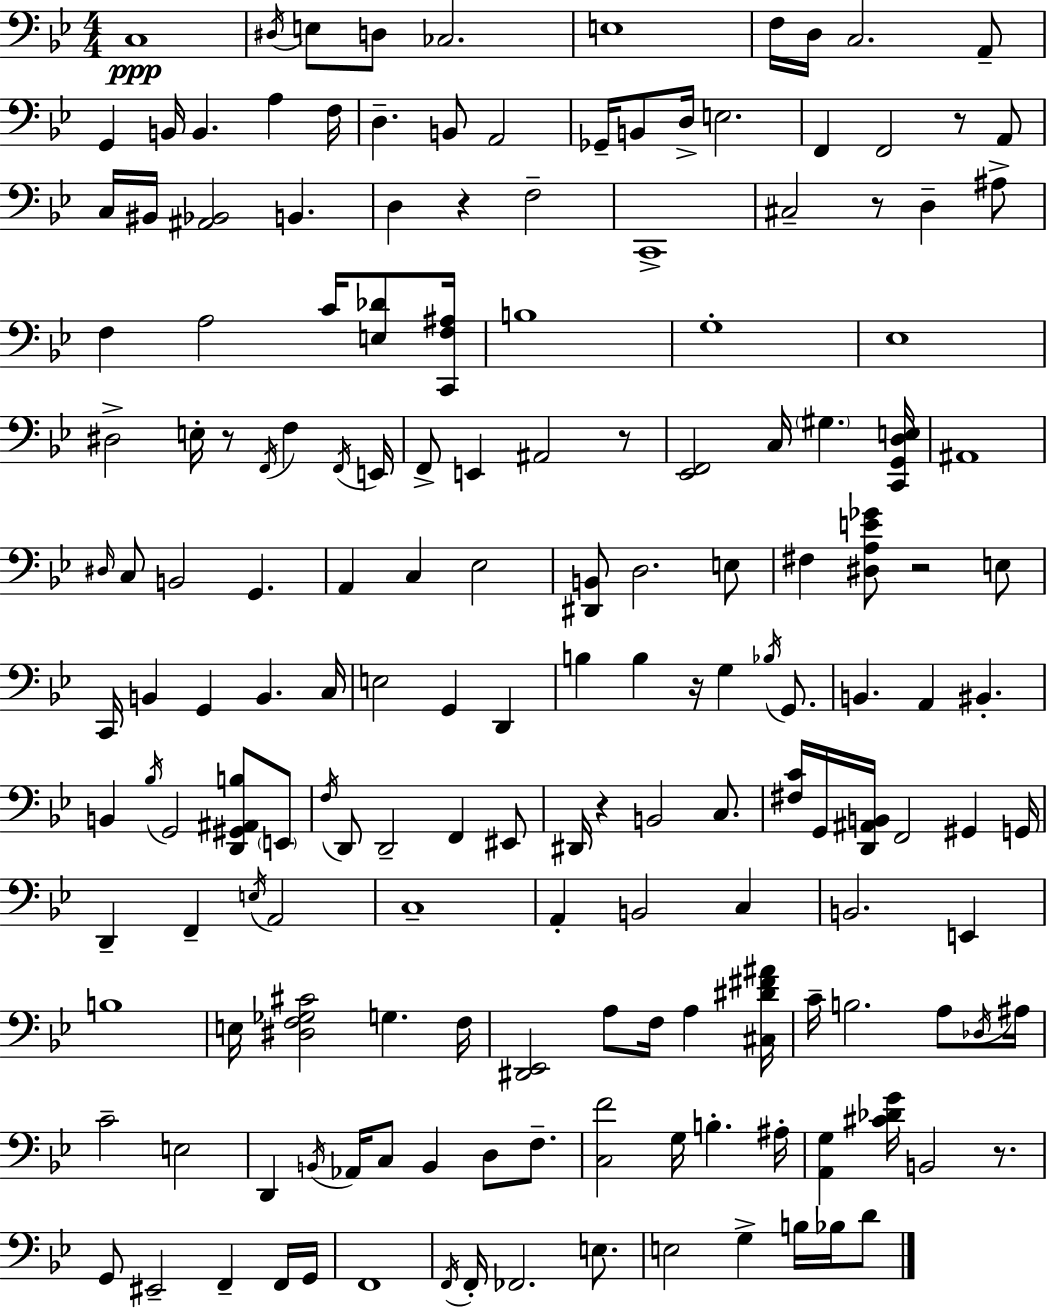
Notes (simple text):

C3/w {D#3/s} E3/e D3/e Cb3/h. E3/w F3/s D3/s C3/h. A2/e G2/q B2/s B2/q. A3/q F3/s D3/q. B2/e A2/h Gb2/s B2/e D3/s E3/h. F2/q F2/h R/e A2/e C3/s B#2/s [A#2,Bb2]/h B2/q. D3/q R/q F3/h C2/w C#3/h R/e D3/q A#3/e F3/q A3/h C4/s [E3,Db4]/e [C2,F3,A#3]/s B3/w G3/w Eb3/w D#3/h E3/s R/e {F2/s} F3/q {F2/s} E2/s F2/e E2/q A#2/h R/e [Eb2,F2]/h C3/s G#3/q. [C2,G2,D3,E3]/s A#2/w {D#3/s} C3/e B2/h G2/q. A2/q C3/q Eb3/h [D#2,B2]/e D3/h. E3/e F#3/q [D#3,A3,E4,Gb4]/e R/h E3/e C2/s B2/q G2/q B2/q. C3/s E3/h G2/q D2/q B3/q B3/q R/s G3/q {Bb3/s} G2/e. B2/q. A2/q B#2/q. B2/q {Bb3/s} G2/h [D2,G#2,A#2,B3]/e E2/e {F3/s} D2/e D2/h F2/q E#2/e D#2/s R/q B2/h C3/e. [F#3,C4]/s G2/s [D2,A#2,B2]/s F2/h G#2/q G2/s D2/q F2/q {E3/s} A2/h C3/w A2/q B2/h C3/q B2/h. E2/q B3/w E3/s [D#3,F3,Gb3,C#4]/h G3/q. F3/s [D#2,Eb2]/h A3/e F3/s A3/q [C#3,D#4,F#4,A#4]/s C4/s B3/h. A3/e {Db3/s} A#3/s C4/h E3/h D2/q {B2/s} Ab2/s C3/e B2/q D3/e F3/e. [C3,F4]/h G3/s B3/q. A#3/s [A2,G3]/q [C#4,Db4,G4]/s B2/h R/e. G2/e E#2/h F2/q F2/s G2/s F2/w {F2/s} F2/s Fb2/h. E3/e. E3/h G3/q B3/s Bb3/s D4/e